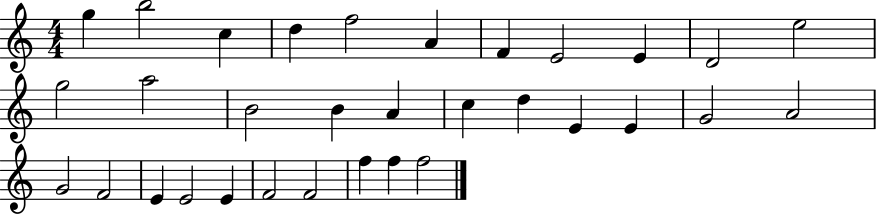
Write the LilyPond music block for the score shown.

{
  \clef treble
  \numericTimeSignature
  \time 4/4
  \key c \major
  g''4 b''2 c''4 | d''4 f''2 a'4 | f'4 e'2 e'4 | d'2 e''2 | \break g''2 a''2 | b'2 b'4 a'4 | c''4 d''4 e'4 e'4 | g'2 a'2 | \break g'2 f'2 | e'4 e'2 e'4 | f'2 f'2 | f''4 f''4 f''2 | \break \bar "|."
}